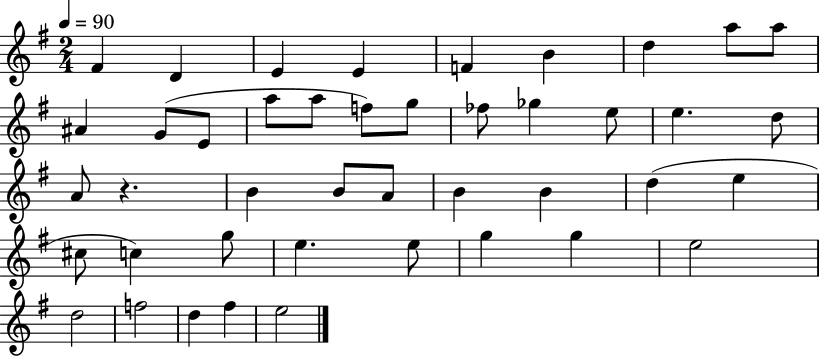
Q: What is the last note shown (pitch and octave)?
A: E5